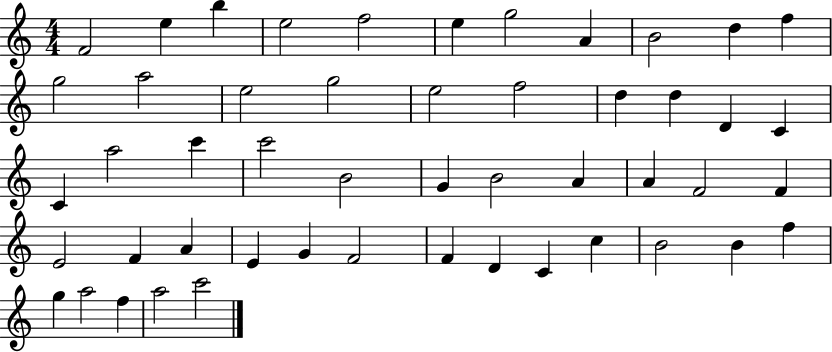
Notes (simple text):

F4/h E5/q B5/q E5/h F5/h E5/q G5/h A4/q B4/h D5/q F5/q G5/h A5/h E5/h G5/h E5/h F5/h D5/q D5/q D4/q C4/q C4/q A5/h C6/q C6/h B4/h G4/q B4/h A4/q A4/q F4/h F4/q E4/h F4/q A4/q E4/q G4/q F4/h F4/q D4/q C4/q C5/q B4/h B4/q F5/q G5/q A5/h F5/q A5/h C6/h